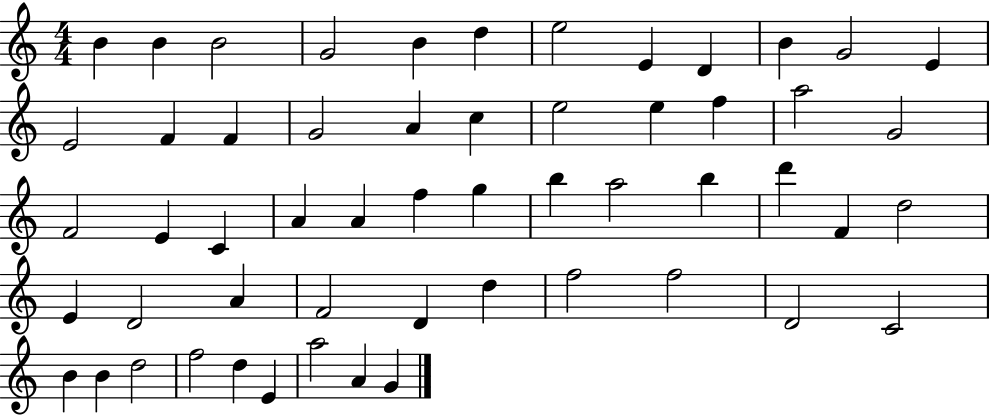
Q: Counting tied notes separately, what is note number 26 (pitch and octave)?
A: C4